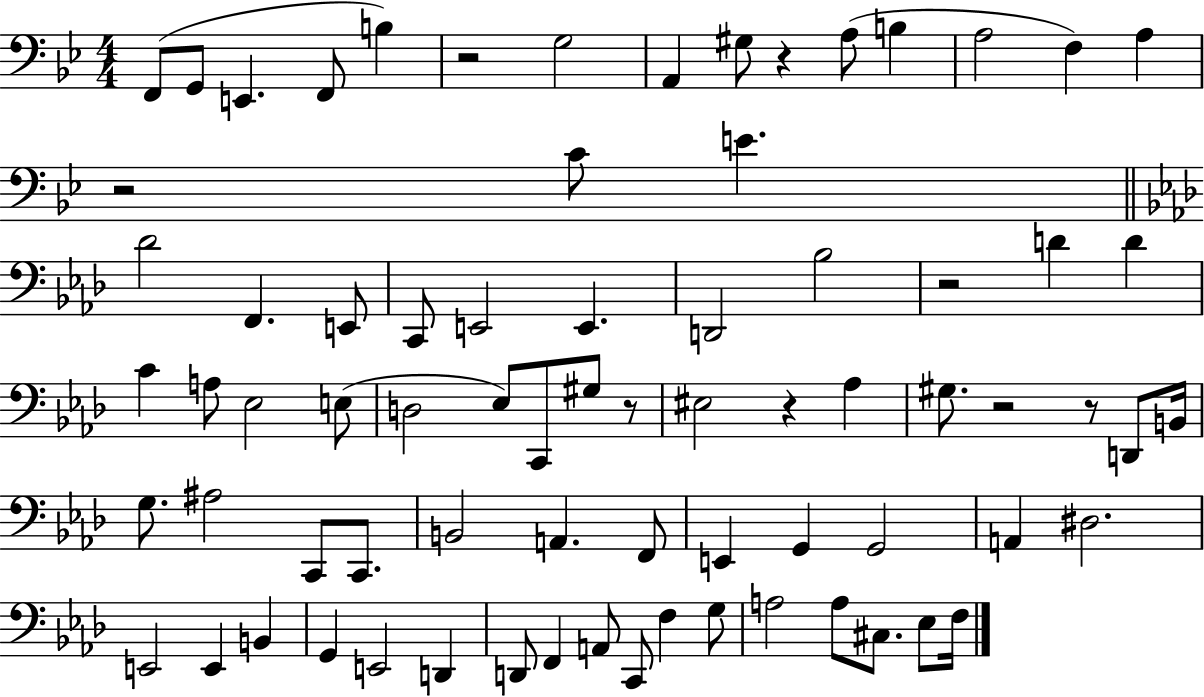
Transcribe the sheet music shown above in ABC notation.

X:1
T:
M:4/4
L:1/8
K:Bb clef=bass
(F,, G,, =E,,3 F,, =B,2) | z4 G,4 | A,,2 ^G, z2 (A, =B,2 | A,4 F,2) A,2 |
z4 C =E3 ||
K:Ab clef=bass
D4 F,,3 =E,, | C,, =E,,4 =E,,3 | =D,,4 B,4 | z4 =D2 =D2 |
C2 =A, E,4 (=E, | =D,4 E,) C,, ^G, z | ^E,4 z2 A,2 | ^G,3/2 z4 z =D,, =B,,/2 |
G,3/2 ^A,4 C,, C,,3/2 | =B,,4 =A,,3 F,, | =E,,2 G,,2 G,,4 | =A,,2 ^D,6 |
=E,,4 =E,,2 =B,,2 | G,,2 =E,,4 =D,,2 | =D,, F,,2 =A,, C,, F,2 G, | =A,4 =A, ^C,3/2 E, F,/2 |]